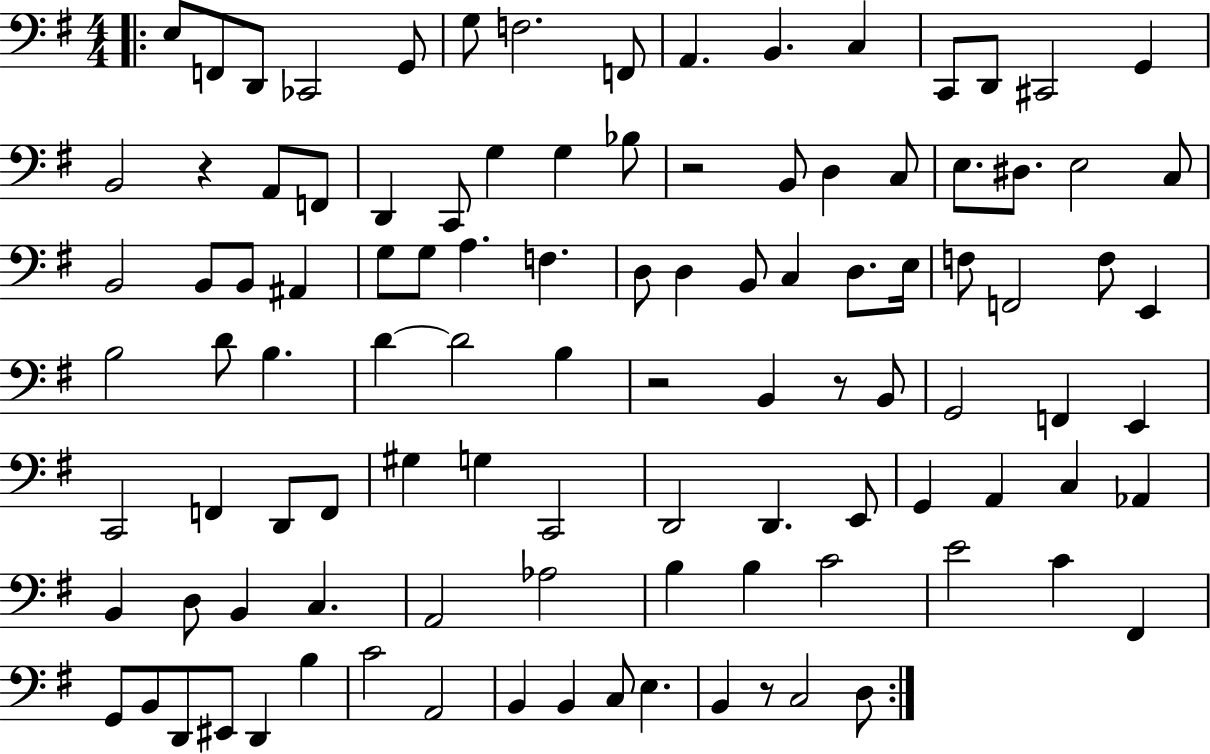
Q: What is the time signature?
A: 4/4